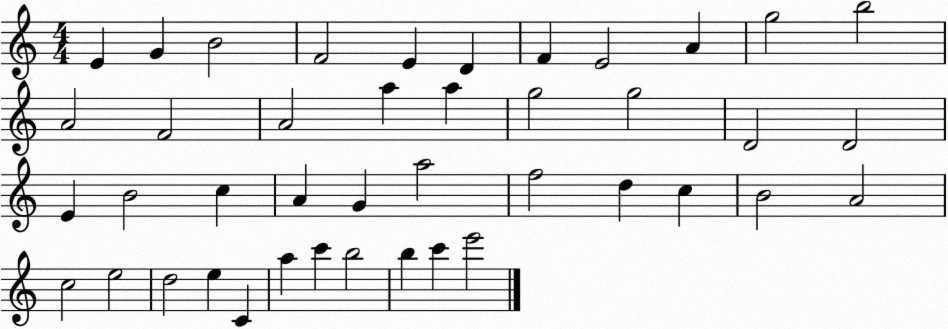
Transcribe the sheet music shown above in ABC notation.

X:1
T:
M:4/4
L:1/8
K:C
E2 G2 B4 | F4 E2 D2 | F2 E4 A2 | g4 b4 |
A4 F4 | A4 a2 a2 | g4 g4 | D4 D4 |
E2 B4 c2 | A2 G2 a4 | f4 d2 c2 | B4 A4 |
c4 e4 | d4 e2 C2 | a2 c'2 b4 | b2 c'2 e'4 |]